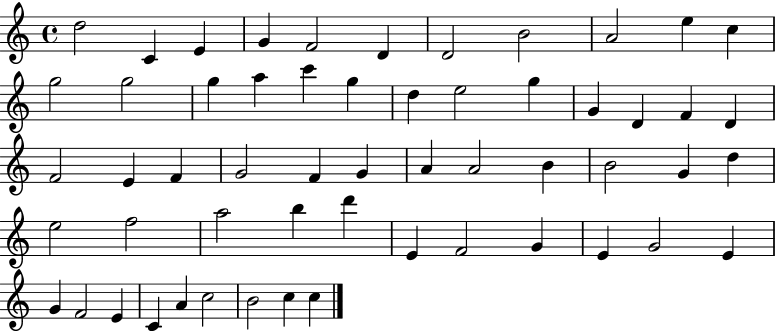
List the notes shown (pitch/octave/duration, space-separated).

D5/h C4/q E4/q G4/q F4/h D4/q D4/h B4/h A4/h E5/q C5/q G5/h G5/h G5/q A5/q C6/q G5/q D5/q E5/h G5/q G4/q D4/q F4/q D4/q F4/h E4/q F4/q G4/h F4/q G4/q A4/q A4/h B4/q B4/h G4/q D5/q E5/h F5/h A5/h B5/q D6/q E4/q F4/h G4/q E4/q G4/h E4/q G4/q F4/h E4/q C4/q A4/q C5/h B4/h C5/q C5/q